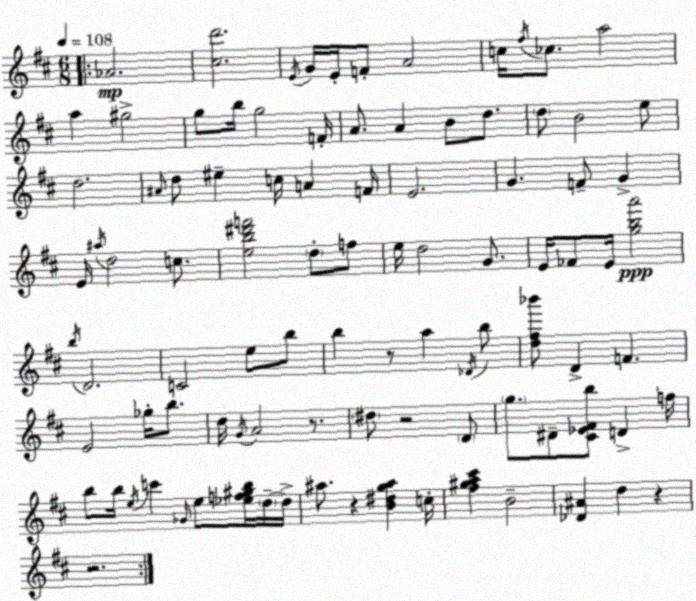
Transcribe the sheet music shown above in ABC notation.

X:1
T:
M:6/8
L:1/8
Q:1/4=108
K:D
|: !mp!_A6 | [cd']6 | {/E/2} G/2 .E/2 .=F A4 | =c/2 {/f/2} _c3/2 a4 |
a2 !accent!^g4 | g b/2 g4 .=F/2 | A3/2 A2 B d3/2 | d B4 e |
d6 | {^A/2} d !tenuto!^e2 =c/2 =A2 =F/2 | E6 | G3 !tenuto!=F !accent!G2 |
E/2 {/^a/2} d4 =c3/2 | [eb^d'=f']4 .=d =f | e/2 d4 G3/2 | E/2 _F E/2 !ppp![gba']4 |
{/b/2} D6 | =C4 e b | b2 z a2 {/_D/2} b | [df_b'] !accent!D2 =F3 |
E4 ._g/2 b3/2 | d/2 {/G/2} A4 z3/2 | ^d z4 =D | g3/2 !tenuto!^D [C_EFb] !accent!=D2 =f/2 |
b b/2 {/e/2} =c'2 {_G/2} e [_e=f^gb]/2 !tenuto!d/2- !accent!d/2 | ^a3/2 z2 [B^dg^a]2 .=c/2 | [f^gac']2 !tenuto!B4 | [_D^A]2 =d2 z2 |
z6 :|